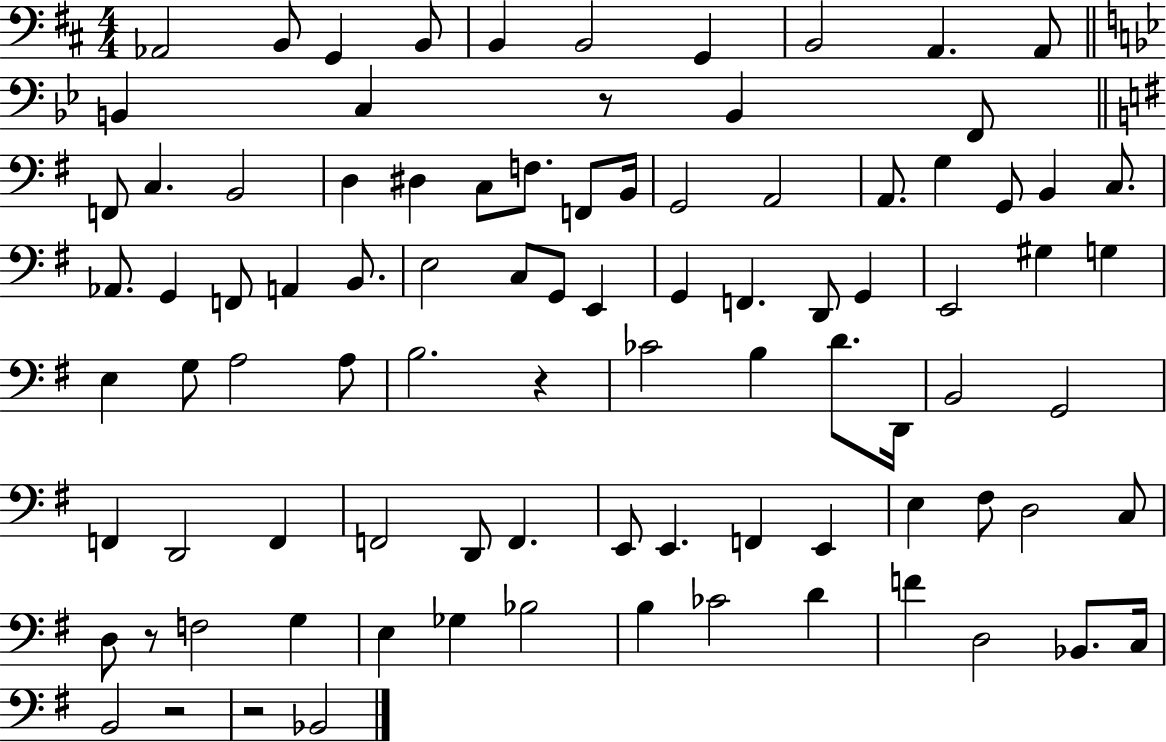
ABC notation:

X:1
T:
M:4/4
L:1/8
K:D clef=bass
_A,,4 B,, G,,2 B,, | B,,2 B,,4 G,,2 | B,,4 A,,3 A,, ||
K:Gm clef=bass
=B,,2 C,2 z =B,,2 F,, ||
K:G clef=bass
=F,, C,3 B,,4 | D,2 ^D,2 C, =F,3/2 =F,, B,,/2 | G,,4 A,,4 | A,,3/2 G,2 G,, B,,2 C,3/2 |
_A,,3/2 G,,2 =F,, =A,,2 B,,3/2 | E,4 C, G,, E,,2 | G,,2 =F,,3 D,, G,,2 | E,,4 ^G,2 =G,2 |
E,2 G, A,4 A, | B,6 z2 | _C4 B,2 D3/2 D,,/2 | B,,4 G,,4 |
=F,,2 D,,4 =F,,2 | =F,,4 D,, =F,,3 | E,, E,,3 =F,,2 E,,2 | E,2 F, D,4 C, |
D, z =F,4 G,2 | E,2 _G,2 _B,4 | B,2 _C4 D2 | =F2 D,4 _B,,3/2 C,/2 |
B,,4 z4 | z4 _B,,4 |]